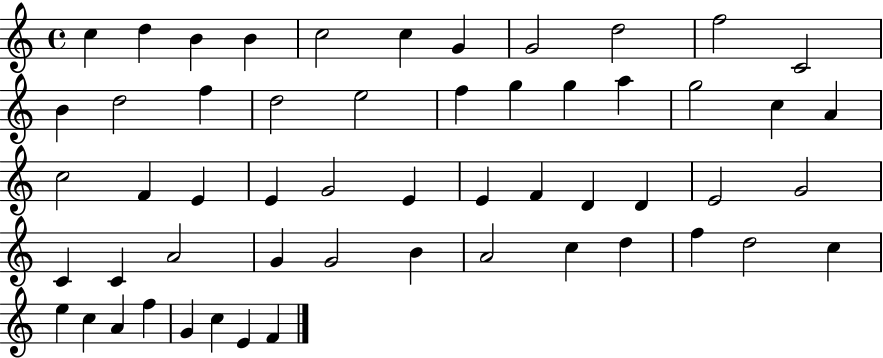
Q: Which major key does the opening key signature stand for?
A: C major